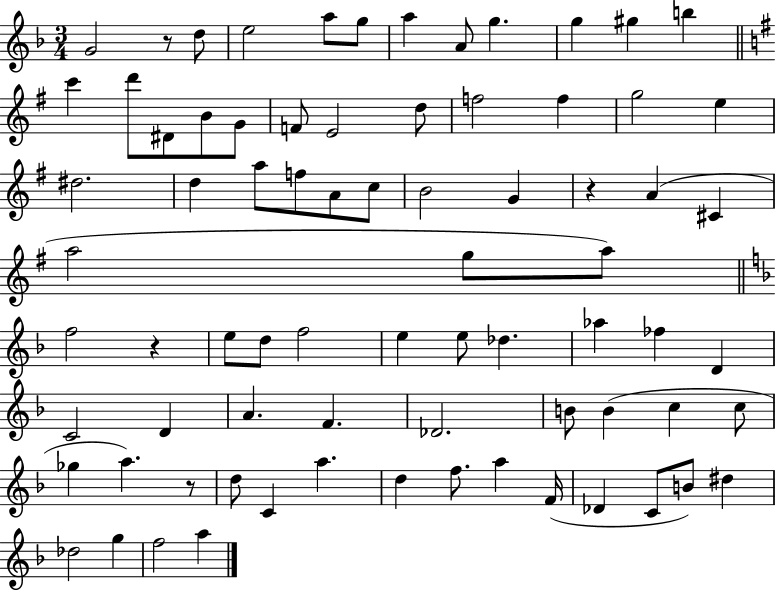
{
  \clef treble
  \numericTimeSignature
  \time 3/4
  \key f \major
  g'2 r8 d''8 | e''2 a''8 g''8 | a''4 a'8 g''4. | g''4 gis''4 b''4 | \break \bar "||" \break \key g \major c'''4 d'''8 dis'8 b'8 g'8 | f'8 e'2 d''8 | f''2 f''4 | g''2 e''4 | \break dis''2. | d''4 a''8 f''8 a'8 c''8 | b'2 g'4 | r4 a'4( cis'4 | \break a''2 g''8 a''8) | \bar "||" \break \key f \major f''2 r4 | e''8 d''8 f''2 | e''4 e''8 des''4. | aes''4 fes''4 d'4 | \break c'2 d'4 | a'4. f'4. | des'2. | b'8 b'4( c''4 c''8 | \break ges''4 a''4.) r8 | d''8 c'4 a''4. | d''4 f''8. a''4 f'16( | des'4 c'8 b'8) dis''4 | \break des''2 g''4 | f''2 a''4 | \bar "|."
}